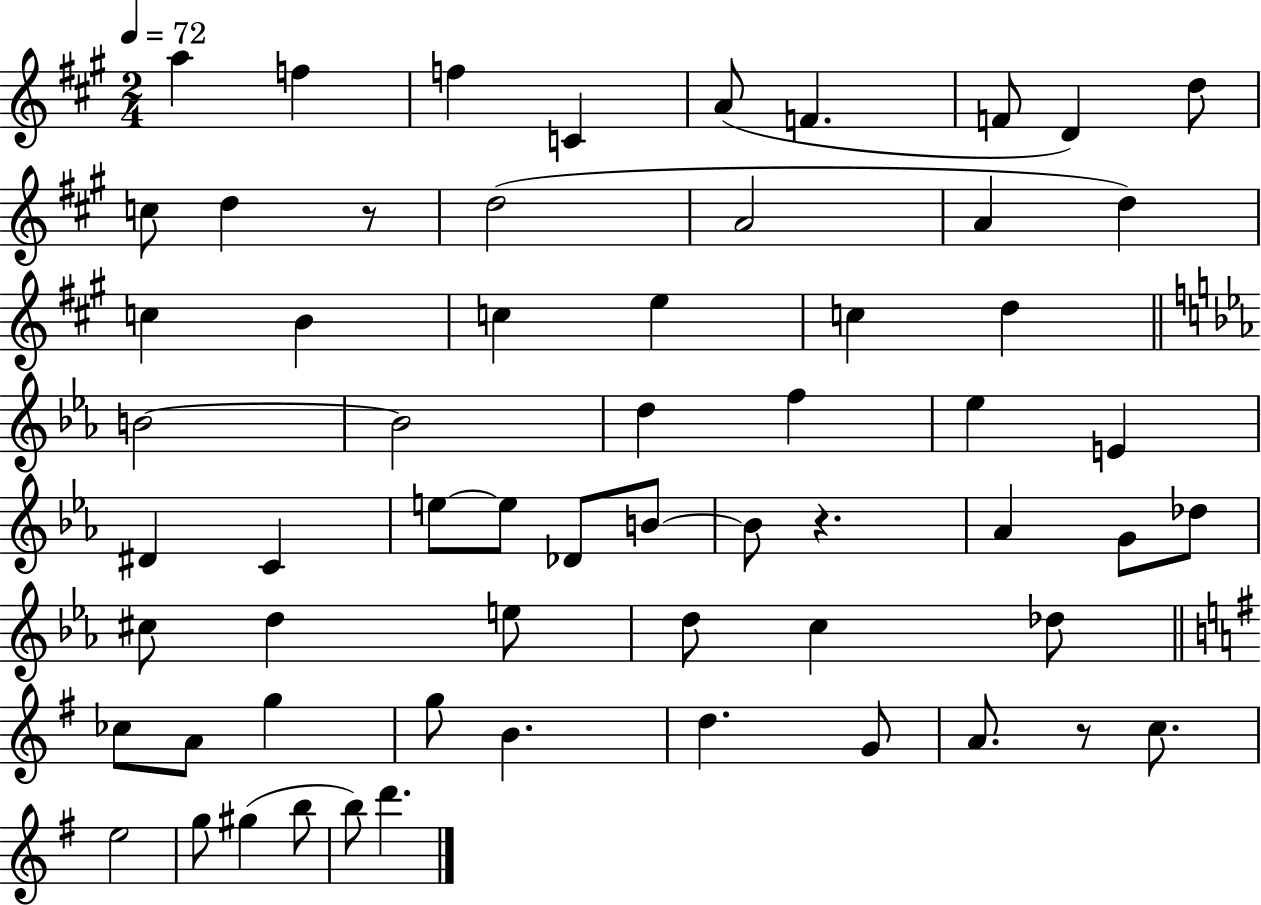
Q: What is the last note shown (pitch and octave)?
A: D6